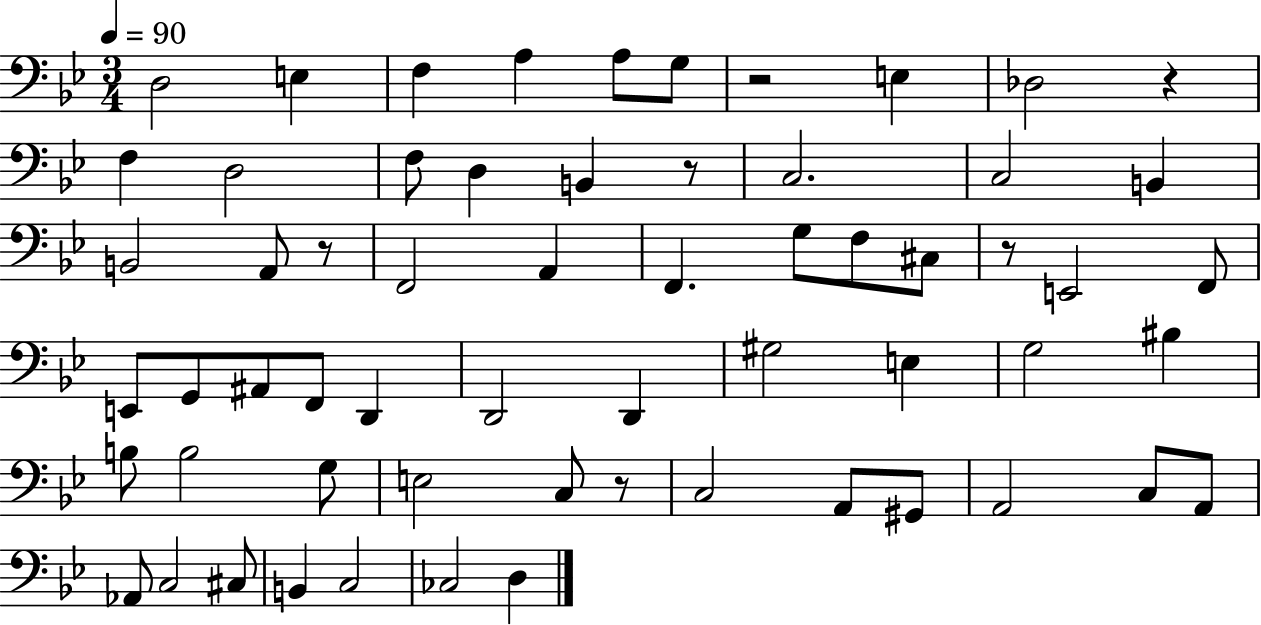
X:1
T:
M:3/4
L:1/8
Q:1/4=90
K:Bb clef=bass
D,4 =E,2 | F,2 A,2 A, G, | z4 =E,2 | _D,4 z2 |
F,2 D,4 | F, D,2 =B,,2 z | C,6 | C,4 =B,,2 |
=B,,4 A,, z | F,,4 A,,2 | F,,3 G, F, ^C, | z =E,,4 F,, |
=E,, G,, ^A,, F,, D,,2 | D,,4 D,,2 | ^G,4 =E,2 | G,4 ^B,2 |
=B, =B,4 G, | =E,4 C, z | C,4 A,, ^G,, | A,,4 C, A,, |
_A,, C,4 ^C, | =B,,2 C,4 | _C,4 D,2 |]